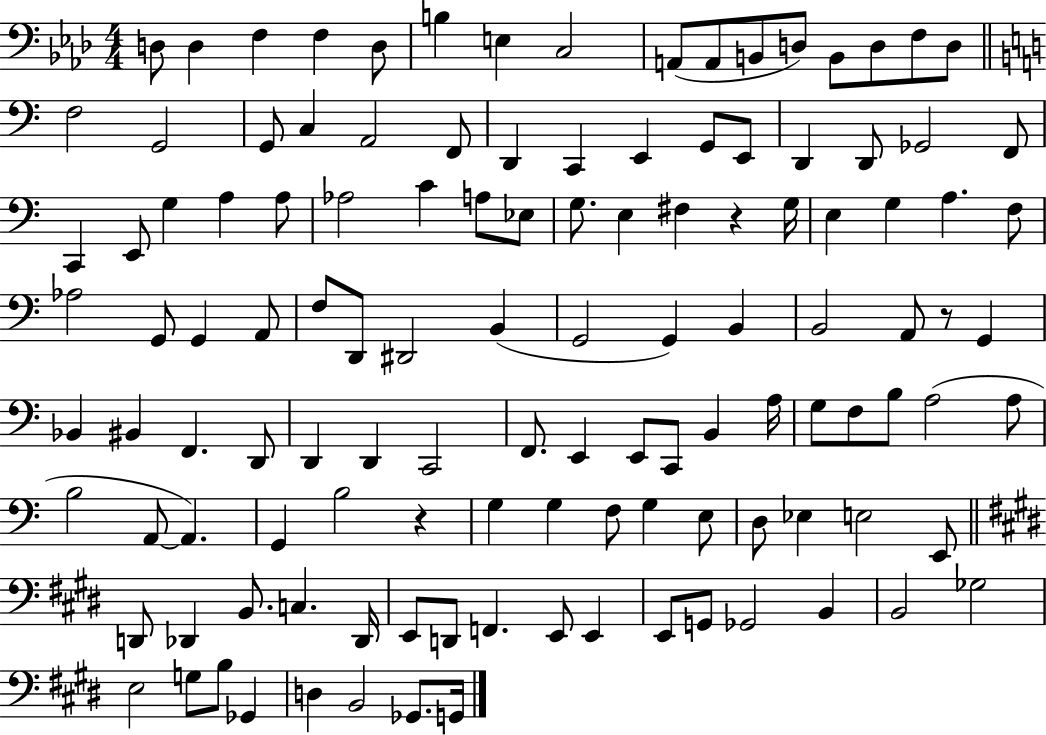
X:1
T:
M:4/4
L:1/8
K:Ab clef=bass
=D, =D,2 F,2 F,2 =D, | =B,2 =E,2 C,4 | (=A,, =A,, =B,, =D,) =B,, =D, F, =D, ||
K:C clef=bass
F,4 G,,4 | G,, C,2 A,,4 F,, | D,,2 C,,2 E,,2 G,, E,, | D,,2 D,, _G,,4 F,, |
C,,2 E,, G,2 A,2 A, | _A,4 C2 =A, _E, | G,3/2 E,2 ^F,2 z2 G,/2 | E,2 G,2 A,3 F, |
_A,4 G,, G,,2 =A,, | F, D,, ^D,,4 (B,,2 | G,,4 G,,2) B,,2 | B,,4 A,, z G,,2 |
_B,,2 ^B,,2 F,,3 D,, | D,,2 D,,2 C,,4 | F,,3/2 E,,2 E,, C,, B,,2 A,/2 | G, F, B, (A,4 A, |
B,4 A,,- A,,3) | G,,2 B,4 z2 | G,2 G,2 F, G,2 E, | D, _E,2 =E,4 =E,, ||
K:E clef=bass
=D,, _D,,2 B,,3/2 =C,3 _D,,/2 | E,, =D,, =F,,3 E,, E,,2 | E,, =G,, _G,,4 B,,2 | B,,4 _G,4 |
E,4 =G, B, _G,,2 | =D,2 B,,4 _G,,3/2 =G,,/2 |]